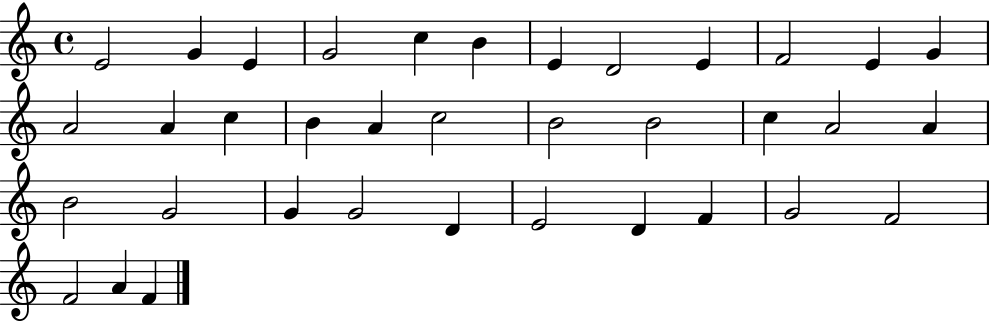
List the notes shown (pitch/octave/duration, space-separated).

E4/h G4/q E4/q G4/h C5/q B4/q E4/q D4/h E4/q F4/h E4/q G4/q A4/h A4/q C5/q B4/q A4/q C5/h B4/h B4/h C5/q A4/h A4/q B4/h G4/h G4/q G4/h D4/q E4/h D4/q F4/q G4/h F4/h F4/h A4/q F4/q